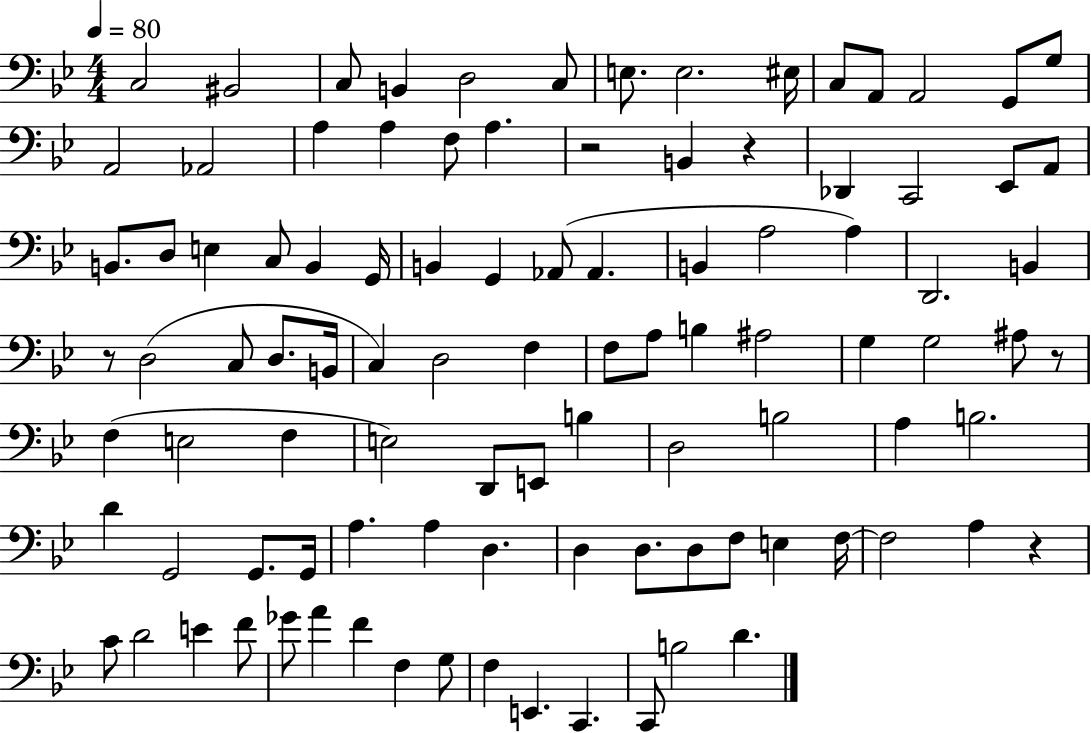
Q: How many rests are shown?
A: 5